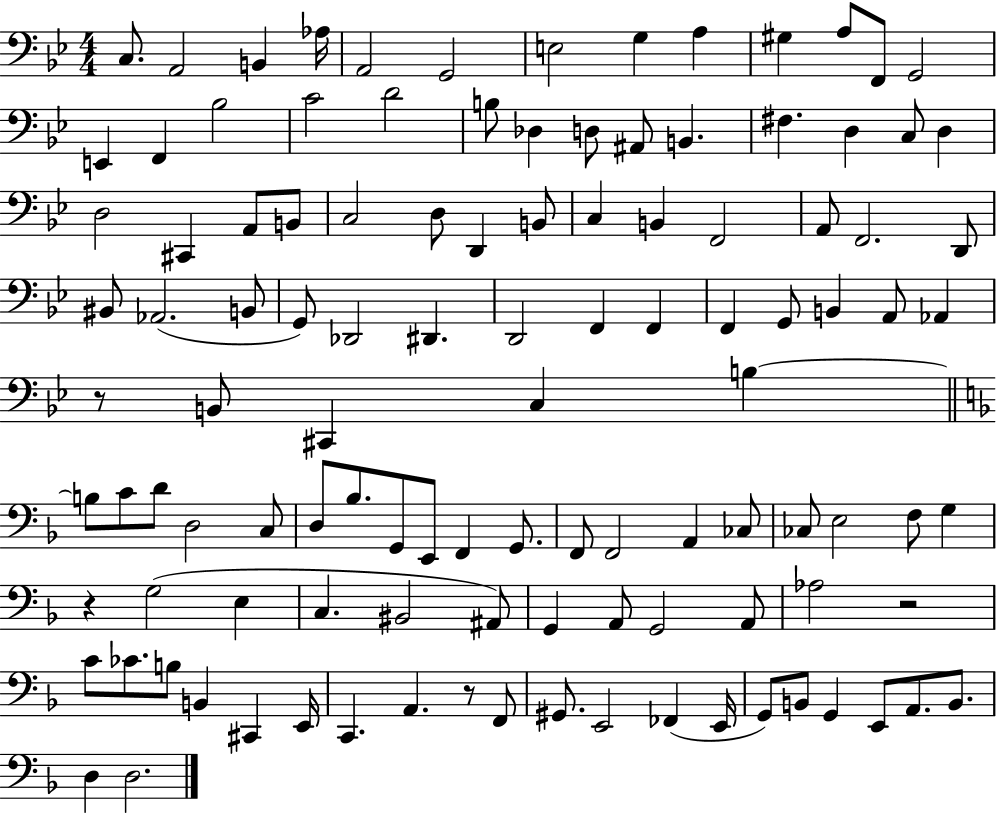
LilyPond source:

{
  \clef bass
  \numericTimeSignature
  \time 4/4
  \key bes \major
  c8. a,2 b,4 aes16 | a,2 g,2 | e2 g4 a4 | gis4 a8 f,8 g,2 | \break e,4 f,4 bes2 | c'2 d'2 | b8 des4 d8 ais,8 b,4. | fis4. d4 c8 d4 | \break d2 cis,4 a,8 b,8 | c2 d8 d,4 b,8 | c4 b,4 f,2 | a,8 f,2. d,8 | \break bis,8 aes,2.( b,8 | g,8) des,2 dis,4. | d,2 f,4 f,4 | f,4 g,8 b,4 a,8 aes,4 | \break r8 b,8 cis,4 c4 b4~ | \bar "||" \break \key d \minor b8 c'8 d'8 d2 c8 | d8 bes8. g,8 e,8 f,4 g,8. | f,8 f,2 a,4 ces8 | ces8 e2 f8 g4 | \break r4 g2( e4 | c4. bis,2 ais,8) | g,4 a,8 g,2 a,8 | aes2 r2 | \break c'8 ces'8. b8 b,4 cis,4 e,16 | c,4. a,4. r8 f,8 | gis,8. e,2 fes,4( e,16 | g,8) b,8 g,4 e,8 a,8. b,8. | \break d4 d2. | \bar "|."
}